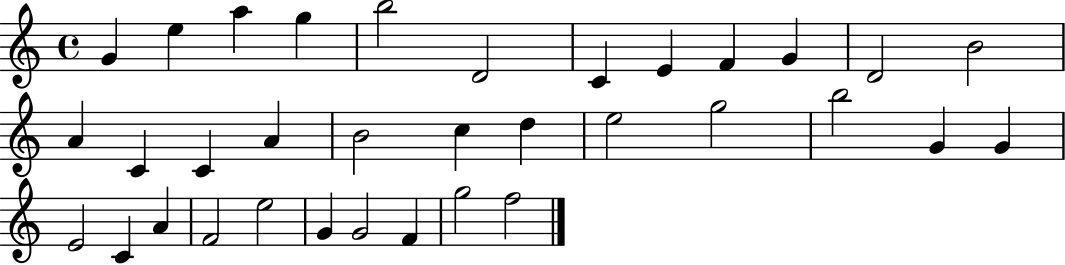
G4/q E5/q A5/q G5/q B5/h D4/h C4/q E4/q F4/q G4/q D4/h B4/h A4/q C4/q C4/q A4/q B4/h C5/q D5/q E5/h G5/h B5/h G4/q G4/q E4/h C4/q A4/q F4/h E5/h G4/q G4/h F4/q G5/h F5/h